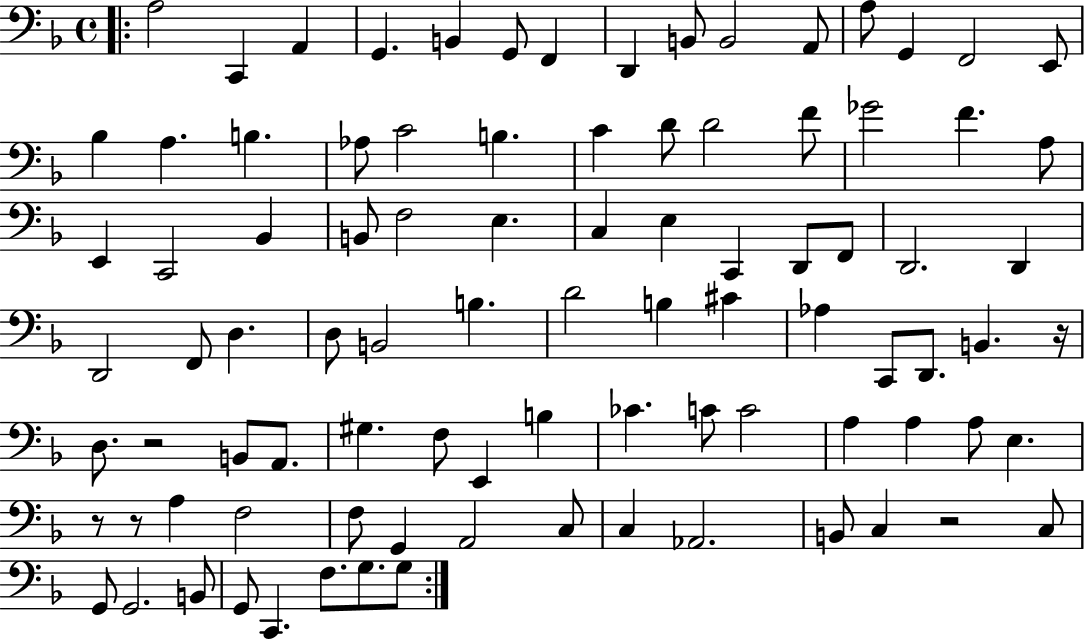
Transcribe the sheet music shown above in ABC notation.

X:1
T:
M:C
L:1/8
K:F clef=bass
|: A,4 C,,2 A,,2 | G,,3 =B,,2 G,, F,,2 | D,,2 =B,, =B,,4 A,, | A, G,,2 F,,4 E,, |
B,2 A,3 =B,3 | _A, C4 =B,3 | C2 D D4 F | _G4 F3 A, |
E,,2 C,,4 B,,2 | =B,, F,4 E,3 | C,2 E,2 C,,2 D,, F,, | D,,6 D,,2 |
D,,4 F,, D,3 | D, =B,,4 =B,3 | D4 =B,2 ^C2 | _A,2 C,, D,,3/2 =B,,3 z/2 |
D,3/2 z4 =B,, A,,3/2 | ^G,3 F, E,,2 =B,2 | _C3 =C =C4 | A,2 A,2 A, E,3 |
z z A,2 F,4 | F, G,,2 A,,4 C, | C,2 _A,,6 | =B,, C,2 z4 C, |
G,, G,,6 =B,, | G,, C,,3 F,3/2 G,3/2 G, :|